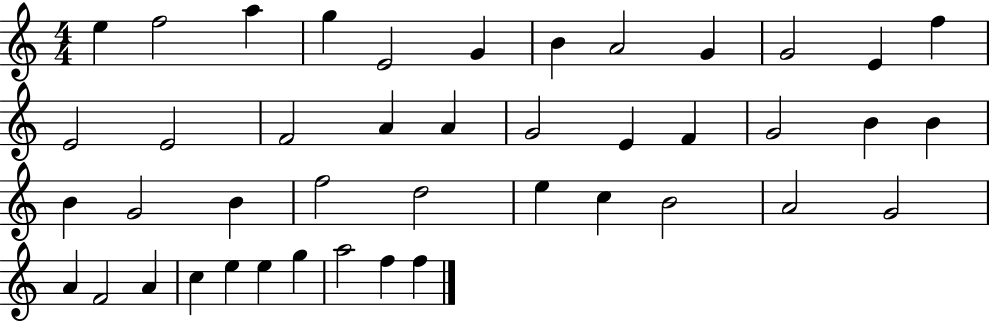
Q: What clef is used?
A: treble